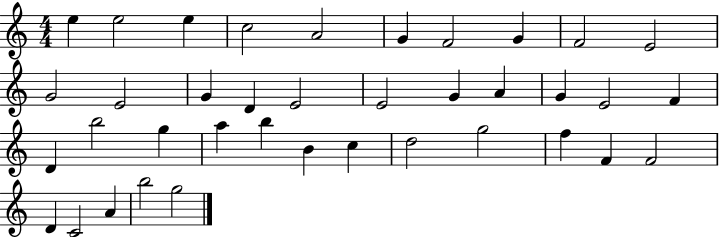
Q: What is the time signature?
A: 4/4